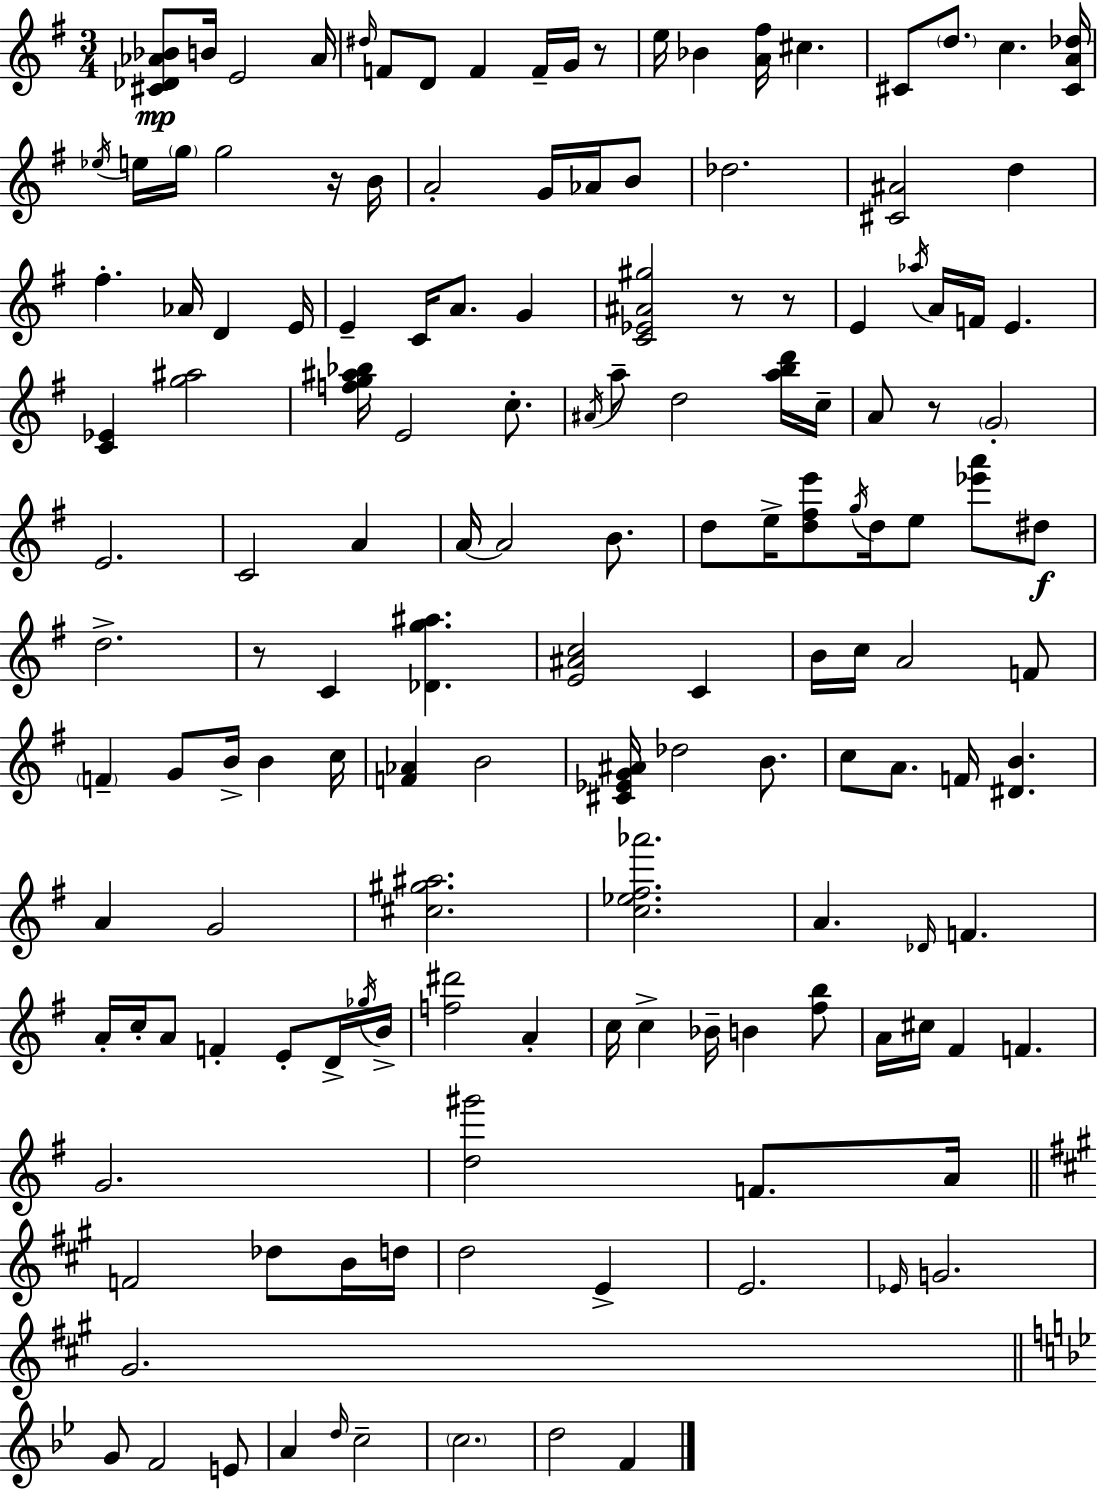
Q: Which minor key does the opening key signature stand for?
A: E minor